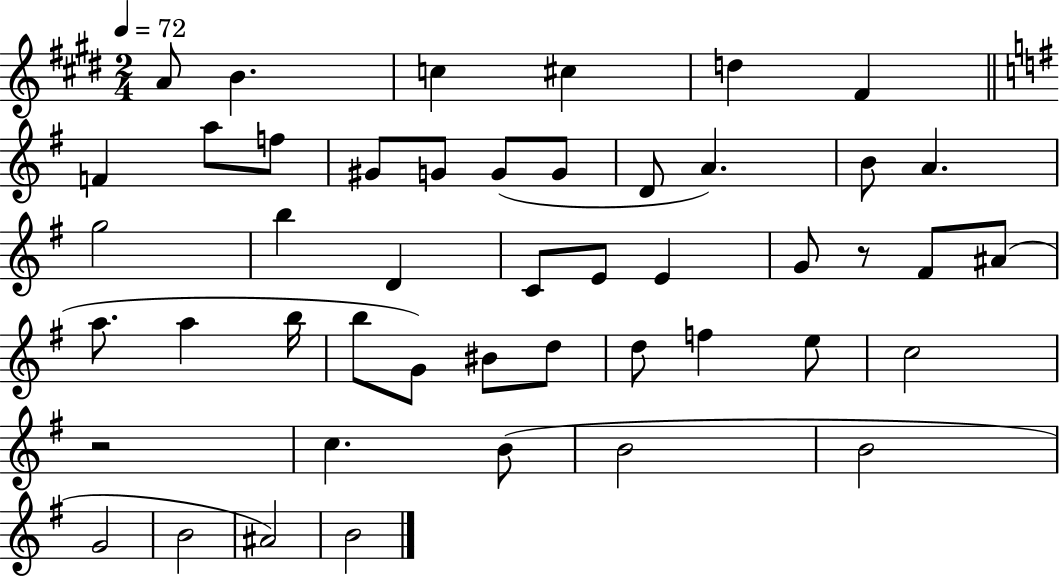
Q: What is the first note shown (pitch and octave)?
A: A4